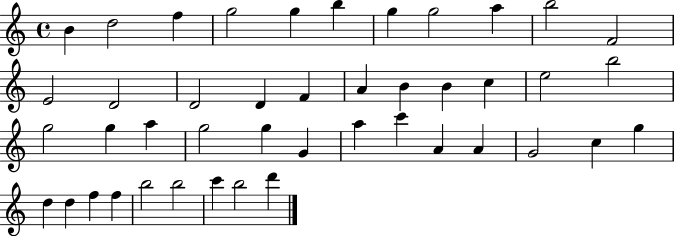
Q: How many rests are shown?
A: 0